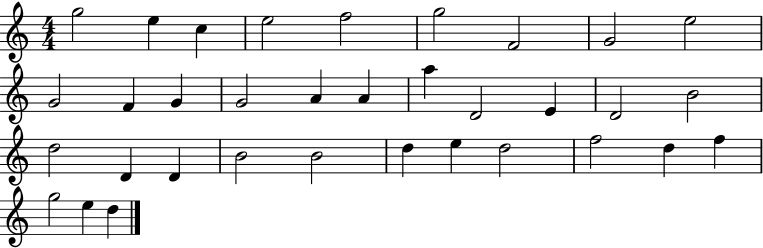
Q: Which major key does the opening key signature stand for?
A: C major